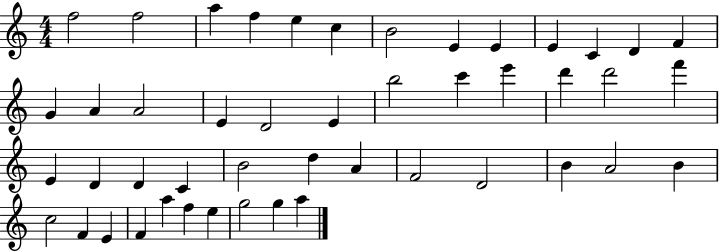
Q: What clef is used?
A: treble